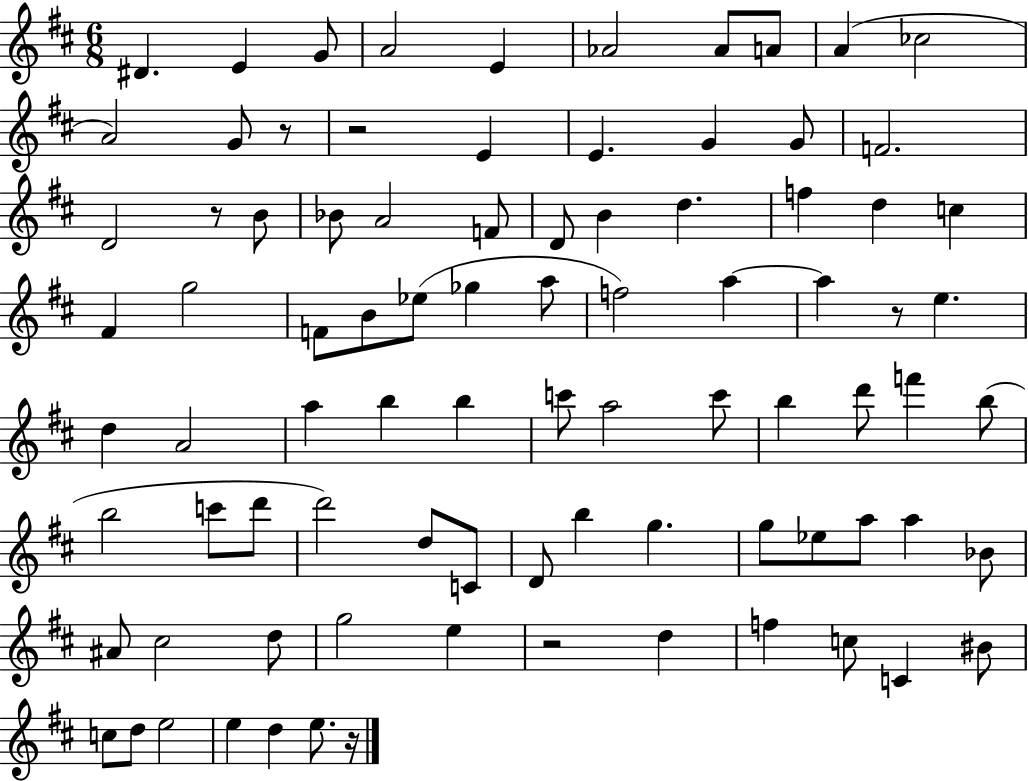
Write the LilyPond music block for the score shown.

{
  \clef treble
  \numericTimeSignature
  \time 6/8
  \key d \major
  dis'4. e'4 g'8 | a'2 e'4 | aes'2 aes'8 a'8 | a'4( ces''2 | \break a'2) g'8 r8 | r2 e'4 | e'4. g'4 g'8 | f'2. | \break d'2 r8 b'8 | bes'8 a'2 f'8 | d'8 b'4 d''4. | f''4 d''4 c''4 | \break fis'4 g''2 | f'8 b'8 ees''8( ges''4 a''8 | f''2) a''4~ | a''4 r8 e''4. | \break d''4 a'2 | a''4 b''4 b''4 | c'''8 a''2 c'''8 | b''4 d'''8 f'''4 b''8( | \break b''2 c'''8 d'''8 | d'''2) d''8 c'8 | d'8 b''4 g''4. | g''8 ees''8 a''8 a''4 bes'8 | \break ais'8 cis''2 d''8 | g''2 e''4 | r2 d''4 | f''4 c''8 c'4 bis'8 | \break c''8 d''8 e''2 | e''4 d''4 e''8. r16 | \bar "|."
}